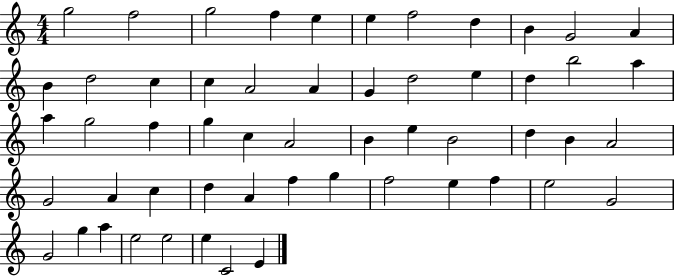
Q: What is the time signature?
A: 4/4